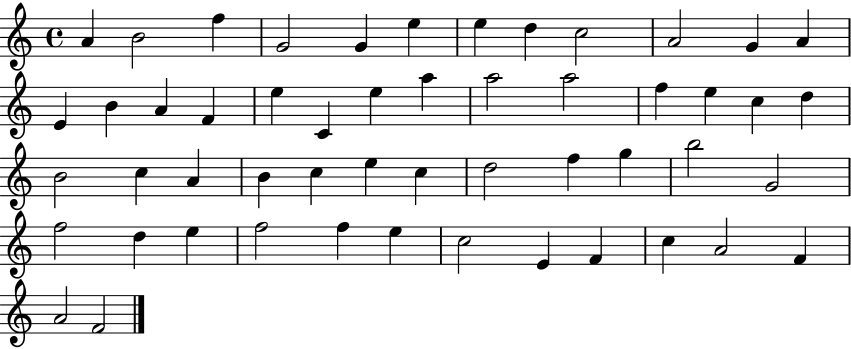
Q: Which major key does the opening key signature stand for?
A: C major